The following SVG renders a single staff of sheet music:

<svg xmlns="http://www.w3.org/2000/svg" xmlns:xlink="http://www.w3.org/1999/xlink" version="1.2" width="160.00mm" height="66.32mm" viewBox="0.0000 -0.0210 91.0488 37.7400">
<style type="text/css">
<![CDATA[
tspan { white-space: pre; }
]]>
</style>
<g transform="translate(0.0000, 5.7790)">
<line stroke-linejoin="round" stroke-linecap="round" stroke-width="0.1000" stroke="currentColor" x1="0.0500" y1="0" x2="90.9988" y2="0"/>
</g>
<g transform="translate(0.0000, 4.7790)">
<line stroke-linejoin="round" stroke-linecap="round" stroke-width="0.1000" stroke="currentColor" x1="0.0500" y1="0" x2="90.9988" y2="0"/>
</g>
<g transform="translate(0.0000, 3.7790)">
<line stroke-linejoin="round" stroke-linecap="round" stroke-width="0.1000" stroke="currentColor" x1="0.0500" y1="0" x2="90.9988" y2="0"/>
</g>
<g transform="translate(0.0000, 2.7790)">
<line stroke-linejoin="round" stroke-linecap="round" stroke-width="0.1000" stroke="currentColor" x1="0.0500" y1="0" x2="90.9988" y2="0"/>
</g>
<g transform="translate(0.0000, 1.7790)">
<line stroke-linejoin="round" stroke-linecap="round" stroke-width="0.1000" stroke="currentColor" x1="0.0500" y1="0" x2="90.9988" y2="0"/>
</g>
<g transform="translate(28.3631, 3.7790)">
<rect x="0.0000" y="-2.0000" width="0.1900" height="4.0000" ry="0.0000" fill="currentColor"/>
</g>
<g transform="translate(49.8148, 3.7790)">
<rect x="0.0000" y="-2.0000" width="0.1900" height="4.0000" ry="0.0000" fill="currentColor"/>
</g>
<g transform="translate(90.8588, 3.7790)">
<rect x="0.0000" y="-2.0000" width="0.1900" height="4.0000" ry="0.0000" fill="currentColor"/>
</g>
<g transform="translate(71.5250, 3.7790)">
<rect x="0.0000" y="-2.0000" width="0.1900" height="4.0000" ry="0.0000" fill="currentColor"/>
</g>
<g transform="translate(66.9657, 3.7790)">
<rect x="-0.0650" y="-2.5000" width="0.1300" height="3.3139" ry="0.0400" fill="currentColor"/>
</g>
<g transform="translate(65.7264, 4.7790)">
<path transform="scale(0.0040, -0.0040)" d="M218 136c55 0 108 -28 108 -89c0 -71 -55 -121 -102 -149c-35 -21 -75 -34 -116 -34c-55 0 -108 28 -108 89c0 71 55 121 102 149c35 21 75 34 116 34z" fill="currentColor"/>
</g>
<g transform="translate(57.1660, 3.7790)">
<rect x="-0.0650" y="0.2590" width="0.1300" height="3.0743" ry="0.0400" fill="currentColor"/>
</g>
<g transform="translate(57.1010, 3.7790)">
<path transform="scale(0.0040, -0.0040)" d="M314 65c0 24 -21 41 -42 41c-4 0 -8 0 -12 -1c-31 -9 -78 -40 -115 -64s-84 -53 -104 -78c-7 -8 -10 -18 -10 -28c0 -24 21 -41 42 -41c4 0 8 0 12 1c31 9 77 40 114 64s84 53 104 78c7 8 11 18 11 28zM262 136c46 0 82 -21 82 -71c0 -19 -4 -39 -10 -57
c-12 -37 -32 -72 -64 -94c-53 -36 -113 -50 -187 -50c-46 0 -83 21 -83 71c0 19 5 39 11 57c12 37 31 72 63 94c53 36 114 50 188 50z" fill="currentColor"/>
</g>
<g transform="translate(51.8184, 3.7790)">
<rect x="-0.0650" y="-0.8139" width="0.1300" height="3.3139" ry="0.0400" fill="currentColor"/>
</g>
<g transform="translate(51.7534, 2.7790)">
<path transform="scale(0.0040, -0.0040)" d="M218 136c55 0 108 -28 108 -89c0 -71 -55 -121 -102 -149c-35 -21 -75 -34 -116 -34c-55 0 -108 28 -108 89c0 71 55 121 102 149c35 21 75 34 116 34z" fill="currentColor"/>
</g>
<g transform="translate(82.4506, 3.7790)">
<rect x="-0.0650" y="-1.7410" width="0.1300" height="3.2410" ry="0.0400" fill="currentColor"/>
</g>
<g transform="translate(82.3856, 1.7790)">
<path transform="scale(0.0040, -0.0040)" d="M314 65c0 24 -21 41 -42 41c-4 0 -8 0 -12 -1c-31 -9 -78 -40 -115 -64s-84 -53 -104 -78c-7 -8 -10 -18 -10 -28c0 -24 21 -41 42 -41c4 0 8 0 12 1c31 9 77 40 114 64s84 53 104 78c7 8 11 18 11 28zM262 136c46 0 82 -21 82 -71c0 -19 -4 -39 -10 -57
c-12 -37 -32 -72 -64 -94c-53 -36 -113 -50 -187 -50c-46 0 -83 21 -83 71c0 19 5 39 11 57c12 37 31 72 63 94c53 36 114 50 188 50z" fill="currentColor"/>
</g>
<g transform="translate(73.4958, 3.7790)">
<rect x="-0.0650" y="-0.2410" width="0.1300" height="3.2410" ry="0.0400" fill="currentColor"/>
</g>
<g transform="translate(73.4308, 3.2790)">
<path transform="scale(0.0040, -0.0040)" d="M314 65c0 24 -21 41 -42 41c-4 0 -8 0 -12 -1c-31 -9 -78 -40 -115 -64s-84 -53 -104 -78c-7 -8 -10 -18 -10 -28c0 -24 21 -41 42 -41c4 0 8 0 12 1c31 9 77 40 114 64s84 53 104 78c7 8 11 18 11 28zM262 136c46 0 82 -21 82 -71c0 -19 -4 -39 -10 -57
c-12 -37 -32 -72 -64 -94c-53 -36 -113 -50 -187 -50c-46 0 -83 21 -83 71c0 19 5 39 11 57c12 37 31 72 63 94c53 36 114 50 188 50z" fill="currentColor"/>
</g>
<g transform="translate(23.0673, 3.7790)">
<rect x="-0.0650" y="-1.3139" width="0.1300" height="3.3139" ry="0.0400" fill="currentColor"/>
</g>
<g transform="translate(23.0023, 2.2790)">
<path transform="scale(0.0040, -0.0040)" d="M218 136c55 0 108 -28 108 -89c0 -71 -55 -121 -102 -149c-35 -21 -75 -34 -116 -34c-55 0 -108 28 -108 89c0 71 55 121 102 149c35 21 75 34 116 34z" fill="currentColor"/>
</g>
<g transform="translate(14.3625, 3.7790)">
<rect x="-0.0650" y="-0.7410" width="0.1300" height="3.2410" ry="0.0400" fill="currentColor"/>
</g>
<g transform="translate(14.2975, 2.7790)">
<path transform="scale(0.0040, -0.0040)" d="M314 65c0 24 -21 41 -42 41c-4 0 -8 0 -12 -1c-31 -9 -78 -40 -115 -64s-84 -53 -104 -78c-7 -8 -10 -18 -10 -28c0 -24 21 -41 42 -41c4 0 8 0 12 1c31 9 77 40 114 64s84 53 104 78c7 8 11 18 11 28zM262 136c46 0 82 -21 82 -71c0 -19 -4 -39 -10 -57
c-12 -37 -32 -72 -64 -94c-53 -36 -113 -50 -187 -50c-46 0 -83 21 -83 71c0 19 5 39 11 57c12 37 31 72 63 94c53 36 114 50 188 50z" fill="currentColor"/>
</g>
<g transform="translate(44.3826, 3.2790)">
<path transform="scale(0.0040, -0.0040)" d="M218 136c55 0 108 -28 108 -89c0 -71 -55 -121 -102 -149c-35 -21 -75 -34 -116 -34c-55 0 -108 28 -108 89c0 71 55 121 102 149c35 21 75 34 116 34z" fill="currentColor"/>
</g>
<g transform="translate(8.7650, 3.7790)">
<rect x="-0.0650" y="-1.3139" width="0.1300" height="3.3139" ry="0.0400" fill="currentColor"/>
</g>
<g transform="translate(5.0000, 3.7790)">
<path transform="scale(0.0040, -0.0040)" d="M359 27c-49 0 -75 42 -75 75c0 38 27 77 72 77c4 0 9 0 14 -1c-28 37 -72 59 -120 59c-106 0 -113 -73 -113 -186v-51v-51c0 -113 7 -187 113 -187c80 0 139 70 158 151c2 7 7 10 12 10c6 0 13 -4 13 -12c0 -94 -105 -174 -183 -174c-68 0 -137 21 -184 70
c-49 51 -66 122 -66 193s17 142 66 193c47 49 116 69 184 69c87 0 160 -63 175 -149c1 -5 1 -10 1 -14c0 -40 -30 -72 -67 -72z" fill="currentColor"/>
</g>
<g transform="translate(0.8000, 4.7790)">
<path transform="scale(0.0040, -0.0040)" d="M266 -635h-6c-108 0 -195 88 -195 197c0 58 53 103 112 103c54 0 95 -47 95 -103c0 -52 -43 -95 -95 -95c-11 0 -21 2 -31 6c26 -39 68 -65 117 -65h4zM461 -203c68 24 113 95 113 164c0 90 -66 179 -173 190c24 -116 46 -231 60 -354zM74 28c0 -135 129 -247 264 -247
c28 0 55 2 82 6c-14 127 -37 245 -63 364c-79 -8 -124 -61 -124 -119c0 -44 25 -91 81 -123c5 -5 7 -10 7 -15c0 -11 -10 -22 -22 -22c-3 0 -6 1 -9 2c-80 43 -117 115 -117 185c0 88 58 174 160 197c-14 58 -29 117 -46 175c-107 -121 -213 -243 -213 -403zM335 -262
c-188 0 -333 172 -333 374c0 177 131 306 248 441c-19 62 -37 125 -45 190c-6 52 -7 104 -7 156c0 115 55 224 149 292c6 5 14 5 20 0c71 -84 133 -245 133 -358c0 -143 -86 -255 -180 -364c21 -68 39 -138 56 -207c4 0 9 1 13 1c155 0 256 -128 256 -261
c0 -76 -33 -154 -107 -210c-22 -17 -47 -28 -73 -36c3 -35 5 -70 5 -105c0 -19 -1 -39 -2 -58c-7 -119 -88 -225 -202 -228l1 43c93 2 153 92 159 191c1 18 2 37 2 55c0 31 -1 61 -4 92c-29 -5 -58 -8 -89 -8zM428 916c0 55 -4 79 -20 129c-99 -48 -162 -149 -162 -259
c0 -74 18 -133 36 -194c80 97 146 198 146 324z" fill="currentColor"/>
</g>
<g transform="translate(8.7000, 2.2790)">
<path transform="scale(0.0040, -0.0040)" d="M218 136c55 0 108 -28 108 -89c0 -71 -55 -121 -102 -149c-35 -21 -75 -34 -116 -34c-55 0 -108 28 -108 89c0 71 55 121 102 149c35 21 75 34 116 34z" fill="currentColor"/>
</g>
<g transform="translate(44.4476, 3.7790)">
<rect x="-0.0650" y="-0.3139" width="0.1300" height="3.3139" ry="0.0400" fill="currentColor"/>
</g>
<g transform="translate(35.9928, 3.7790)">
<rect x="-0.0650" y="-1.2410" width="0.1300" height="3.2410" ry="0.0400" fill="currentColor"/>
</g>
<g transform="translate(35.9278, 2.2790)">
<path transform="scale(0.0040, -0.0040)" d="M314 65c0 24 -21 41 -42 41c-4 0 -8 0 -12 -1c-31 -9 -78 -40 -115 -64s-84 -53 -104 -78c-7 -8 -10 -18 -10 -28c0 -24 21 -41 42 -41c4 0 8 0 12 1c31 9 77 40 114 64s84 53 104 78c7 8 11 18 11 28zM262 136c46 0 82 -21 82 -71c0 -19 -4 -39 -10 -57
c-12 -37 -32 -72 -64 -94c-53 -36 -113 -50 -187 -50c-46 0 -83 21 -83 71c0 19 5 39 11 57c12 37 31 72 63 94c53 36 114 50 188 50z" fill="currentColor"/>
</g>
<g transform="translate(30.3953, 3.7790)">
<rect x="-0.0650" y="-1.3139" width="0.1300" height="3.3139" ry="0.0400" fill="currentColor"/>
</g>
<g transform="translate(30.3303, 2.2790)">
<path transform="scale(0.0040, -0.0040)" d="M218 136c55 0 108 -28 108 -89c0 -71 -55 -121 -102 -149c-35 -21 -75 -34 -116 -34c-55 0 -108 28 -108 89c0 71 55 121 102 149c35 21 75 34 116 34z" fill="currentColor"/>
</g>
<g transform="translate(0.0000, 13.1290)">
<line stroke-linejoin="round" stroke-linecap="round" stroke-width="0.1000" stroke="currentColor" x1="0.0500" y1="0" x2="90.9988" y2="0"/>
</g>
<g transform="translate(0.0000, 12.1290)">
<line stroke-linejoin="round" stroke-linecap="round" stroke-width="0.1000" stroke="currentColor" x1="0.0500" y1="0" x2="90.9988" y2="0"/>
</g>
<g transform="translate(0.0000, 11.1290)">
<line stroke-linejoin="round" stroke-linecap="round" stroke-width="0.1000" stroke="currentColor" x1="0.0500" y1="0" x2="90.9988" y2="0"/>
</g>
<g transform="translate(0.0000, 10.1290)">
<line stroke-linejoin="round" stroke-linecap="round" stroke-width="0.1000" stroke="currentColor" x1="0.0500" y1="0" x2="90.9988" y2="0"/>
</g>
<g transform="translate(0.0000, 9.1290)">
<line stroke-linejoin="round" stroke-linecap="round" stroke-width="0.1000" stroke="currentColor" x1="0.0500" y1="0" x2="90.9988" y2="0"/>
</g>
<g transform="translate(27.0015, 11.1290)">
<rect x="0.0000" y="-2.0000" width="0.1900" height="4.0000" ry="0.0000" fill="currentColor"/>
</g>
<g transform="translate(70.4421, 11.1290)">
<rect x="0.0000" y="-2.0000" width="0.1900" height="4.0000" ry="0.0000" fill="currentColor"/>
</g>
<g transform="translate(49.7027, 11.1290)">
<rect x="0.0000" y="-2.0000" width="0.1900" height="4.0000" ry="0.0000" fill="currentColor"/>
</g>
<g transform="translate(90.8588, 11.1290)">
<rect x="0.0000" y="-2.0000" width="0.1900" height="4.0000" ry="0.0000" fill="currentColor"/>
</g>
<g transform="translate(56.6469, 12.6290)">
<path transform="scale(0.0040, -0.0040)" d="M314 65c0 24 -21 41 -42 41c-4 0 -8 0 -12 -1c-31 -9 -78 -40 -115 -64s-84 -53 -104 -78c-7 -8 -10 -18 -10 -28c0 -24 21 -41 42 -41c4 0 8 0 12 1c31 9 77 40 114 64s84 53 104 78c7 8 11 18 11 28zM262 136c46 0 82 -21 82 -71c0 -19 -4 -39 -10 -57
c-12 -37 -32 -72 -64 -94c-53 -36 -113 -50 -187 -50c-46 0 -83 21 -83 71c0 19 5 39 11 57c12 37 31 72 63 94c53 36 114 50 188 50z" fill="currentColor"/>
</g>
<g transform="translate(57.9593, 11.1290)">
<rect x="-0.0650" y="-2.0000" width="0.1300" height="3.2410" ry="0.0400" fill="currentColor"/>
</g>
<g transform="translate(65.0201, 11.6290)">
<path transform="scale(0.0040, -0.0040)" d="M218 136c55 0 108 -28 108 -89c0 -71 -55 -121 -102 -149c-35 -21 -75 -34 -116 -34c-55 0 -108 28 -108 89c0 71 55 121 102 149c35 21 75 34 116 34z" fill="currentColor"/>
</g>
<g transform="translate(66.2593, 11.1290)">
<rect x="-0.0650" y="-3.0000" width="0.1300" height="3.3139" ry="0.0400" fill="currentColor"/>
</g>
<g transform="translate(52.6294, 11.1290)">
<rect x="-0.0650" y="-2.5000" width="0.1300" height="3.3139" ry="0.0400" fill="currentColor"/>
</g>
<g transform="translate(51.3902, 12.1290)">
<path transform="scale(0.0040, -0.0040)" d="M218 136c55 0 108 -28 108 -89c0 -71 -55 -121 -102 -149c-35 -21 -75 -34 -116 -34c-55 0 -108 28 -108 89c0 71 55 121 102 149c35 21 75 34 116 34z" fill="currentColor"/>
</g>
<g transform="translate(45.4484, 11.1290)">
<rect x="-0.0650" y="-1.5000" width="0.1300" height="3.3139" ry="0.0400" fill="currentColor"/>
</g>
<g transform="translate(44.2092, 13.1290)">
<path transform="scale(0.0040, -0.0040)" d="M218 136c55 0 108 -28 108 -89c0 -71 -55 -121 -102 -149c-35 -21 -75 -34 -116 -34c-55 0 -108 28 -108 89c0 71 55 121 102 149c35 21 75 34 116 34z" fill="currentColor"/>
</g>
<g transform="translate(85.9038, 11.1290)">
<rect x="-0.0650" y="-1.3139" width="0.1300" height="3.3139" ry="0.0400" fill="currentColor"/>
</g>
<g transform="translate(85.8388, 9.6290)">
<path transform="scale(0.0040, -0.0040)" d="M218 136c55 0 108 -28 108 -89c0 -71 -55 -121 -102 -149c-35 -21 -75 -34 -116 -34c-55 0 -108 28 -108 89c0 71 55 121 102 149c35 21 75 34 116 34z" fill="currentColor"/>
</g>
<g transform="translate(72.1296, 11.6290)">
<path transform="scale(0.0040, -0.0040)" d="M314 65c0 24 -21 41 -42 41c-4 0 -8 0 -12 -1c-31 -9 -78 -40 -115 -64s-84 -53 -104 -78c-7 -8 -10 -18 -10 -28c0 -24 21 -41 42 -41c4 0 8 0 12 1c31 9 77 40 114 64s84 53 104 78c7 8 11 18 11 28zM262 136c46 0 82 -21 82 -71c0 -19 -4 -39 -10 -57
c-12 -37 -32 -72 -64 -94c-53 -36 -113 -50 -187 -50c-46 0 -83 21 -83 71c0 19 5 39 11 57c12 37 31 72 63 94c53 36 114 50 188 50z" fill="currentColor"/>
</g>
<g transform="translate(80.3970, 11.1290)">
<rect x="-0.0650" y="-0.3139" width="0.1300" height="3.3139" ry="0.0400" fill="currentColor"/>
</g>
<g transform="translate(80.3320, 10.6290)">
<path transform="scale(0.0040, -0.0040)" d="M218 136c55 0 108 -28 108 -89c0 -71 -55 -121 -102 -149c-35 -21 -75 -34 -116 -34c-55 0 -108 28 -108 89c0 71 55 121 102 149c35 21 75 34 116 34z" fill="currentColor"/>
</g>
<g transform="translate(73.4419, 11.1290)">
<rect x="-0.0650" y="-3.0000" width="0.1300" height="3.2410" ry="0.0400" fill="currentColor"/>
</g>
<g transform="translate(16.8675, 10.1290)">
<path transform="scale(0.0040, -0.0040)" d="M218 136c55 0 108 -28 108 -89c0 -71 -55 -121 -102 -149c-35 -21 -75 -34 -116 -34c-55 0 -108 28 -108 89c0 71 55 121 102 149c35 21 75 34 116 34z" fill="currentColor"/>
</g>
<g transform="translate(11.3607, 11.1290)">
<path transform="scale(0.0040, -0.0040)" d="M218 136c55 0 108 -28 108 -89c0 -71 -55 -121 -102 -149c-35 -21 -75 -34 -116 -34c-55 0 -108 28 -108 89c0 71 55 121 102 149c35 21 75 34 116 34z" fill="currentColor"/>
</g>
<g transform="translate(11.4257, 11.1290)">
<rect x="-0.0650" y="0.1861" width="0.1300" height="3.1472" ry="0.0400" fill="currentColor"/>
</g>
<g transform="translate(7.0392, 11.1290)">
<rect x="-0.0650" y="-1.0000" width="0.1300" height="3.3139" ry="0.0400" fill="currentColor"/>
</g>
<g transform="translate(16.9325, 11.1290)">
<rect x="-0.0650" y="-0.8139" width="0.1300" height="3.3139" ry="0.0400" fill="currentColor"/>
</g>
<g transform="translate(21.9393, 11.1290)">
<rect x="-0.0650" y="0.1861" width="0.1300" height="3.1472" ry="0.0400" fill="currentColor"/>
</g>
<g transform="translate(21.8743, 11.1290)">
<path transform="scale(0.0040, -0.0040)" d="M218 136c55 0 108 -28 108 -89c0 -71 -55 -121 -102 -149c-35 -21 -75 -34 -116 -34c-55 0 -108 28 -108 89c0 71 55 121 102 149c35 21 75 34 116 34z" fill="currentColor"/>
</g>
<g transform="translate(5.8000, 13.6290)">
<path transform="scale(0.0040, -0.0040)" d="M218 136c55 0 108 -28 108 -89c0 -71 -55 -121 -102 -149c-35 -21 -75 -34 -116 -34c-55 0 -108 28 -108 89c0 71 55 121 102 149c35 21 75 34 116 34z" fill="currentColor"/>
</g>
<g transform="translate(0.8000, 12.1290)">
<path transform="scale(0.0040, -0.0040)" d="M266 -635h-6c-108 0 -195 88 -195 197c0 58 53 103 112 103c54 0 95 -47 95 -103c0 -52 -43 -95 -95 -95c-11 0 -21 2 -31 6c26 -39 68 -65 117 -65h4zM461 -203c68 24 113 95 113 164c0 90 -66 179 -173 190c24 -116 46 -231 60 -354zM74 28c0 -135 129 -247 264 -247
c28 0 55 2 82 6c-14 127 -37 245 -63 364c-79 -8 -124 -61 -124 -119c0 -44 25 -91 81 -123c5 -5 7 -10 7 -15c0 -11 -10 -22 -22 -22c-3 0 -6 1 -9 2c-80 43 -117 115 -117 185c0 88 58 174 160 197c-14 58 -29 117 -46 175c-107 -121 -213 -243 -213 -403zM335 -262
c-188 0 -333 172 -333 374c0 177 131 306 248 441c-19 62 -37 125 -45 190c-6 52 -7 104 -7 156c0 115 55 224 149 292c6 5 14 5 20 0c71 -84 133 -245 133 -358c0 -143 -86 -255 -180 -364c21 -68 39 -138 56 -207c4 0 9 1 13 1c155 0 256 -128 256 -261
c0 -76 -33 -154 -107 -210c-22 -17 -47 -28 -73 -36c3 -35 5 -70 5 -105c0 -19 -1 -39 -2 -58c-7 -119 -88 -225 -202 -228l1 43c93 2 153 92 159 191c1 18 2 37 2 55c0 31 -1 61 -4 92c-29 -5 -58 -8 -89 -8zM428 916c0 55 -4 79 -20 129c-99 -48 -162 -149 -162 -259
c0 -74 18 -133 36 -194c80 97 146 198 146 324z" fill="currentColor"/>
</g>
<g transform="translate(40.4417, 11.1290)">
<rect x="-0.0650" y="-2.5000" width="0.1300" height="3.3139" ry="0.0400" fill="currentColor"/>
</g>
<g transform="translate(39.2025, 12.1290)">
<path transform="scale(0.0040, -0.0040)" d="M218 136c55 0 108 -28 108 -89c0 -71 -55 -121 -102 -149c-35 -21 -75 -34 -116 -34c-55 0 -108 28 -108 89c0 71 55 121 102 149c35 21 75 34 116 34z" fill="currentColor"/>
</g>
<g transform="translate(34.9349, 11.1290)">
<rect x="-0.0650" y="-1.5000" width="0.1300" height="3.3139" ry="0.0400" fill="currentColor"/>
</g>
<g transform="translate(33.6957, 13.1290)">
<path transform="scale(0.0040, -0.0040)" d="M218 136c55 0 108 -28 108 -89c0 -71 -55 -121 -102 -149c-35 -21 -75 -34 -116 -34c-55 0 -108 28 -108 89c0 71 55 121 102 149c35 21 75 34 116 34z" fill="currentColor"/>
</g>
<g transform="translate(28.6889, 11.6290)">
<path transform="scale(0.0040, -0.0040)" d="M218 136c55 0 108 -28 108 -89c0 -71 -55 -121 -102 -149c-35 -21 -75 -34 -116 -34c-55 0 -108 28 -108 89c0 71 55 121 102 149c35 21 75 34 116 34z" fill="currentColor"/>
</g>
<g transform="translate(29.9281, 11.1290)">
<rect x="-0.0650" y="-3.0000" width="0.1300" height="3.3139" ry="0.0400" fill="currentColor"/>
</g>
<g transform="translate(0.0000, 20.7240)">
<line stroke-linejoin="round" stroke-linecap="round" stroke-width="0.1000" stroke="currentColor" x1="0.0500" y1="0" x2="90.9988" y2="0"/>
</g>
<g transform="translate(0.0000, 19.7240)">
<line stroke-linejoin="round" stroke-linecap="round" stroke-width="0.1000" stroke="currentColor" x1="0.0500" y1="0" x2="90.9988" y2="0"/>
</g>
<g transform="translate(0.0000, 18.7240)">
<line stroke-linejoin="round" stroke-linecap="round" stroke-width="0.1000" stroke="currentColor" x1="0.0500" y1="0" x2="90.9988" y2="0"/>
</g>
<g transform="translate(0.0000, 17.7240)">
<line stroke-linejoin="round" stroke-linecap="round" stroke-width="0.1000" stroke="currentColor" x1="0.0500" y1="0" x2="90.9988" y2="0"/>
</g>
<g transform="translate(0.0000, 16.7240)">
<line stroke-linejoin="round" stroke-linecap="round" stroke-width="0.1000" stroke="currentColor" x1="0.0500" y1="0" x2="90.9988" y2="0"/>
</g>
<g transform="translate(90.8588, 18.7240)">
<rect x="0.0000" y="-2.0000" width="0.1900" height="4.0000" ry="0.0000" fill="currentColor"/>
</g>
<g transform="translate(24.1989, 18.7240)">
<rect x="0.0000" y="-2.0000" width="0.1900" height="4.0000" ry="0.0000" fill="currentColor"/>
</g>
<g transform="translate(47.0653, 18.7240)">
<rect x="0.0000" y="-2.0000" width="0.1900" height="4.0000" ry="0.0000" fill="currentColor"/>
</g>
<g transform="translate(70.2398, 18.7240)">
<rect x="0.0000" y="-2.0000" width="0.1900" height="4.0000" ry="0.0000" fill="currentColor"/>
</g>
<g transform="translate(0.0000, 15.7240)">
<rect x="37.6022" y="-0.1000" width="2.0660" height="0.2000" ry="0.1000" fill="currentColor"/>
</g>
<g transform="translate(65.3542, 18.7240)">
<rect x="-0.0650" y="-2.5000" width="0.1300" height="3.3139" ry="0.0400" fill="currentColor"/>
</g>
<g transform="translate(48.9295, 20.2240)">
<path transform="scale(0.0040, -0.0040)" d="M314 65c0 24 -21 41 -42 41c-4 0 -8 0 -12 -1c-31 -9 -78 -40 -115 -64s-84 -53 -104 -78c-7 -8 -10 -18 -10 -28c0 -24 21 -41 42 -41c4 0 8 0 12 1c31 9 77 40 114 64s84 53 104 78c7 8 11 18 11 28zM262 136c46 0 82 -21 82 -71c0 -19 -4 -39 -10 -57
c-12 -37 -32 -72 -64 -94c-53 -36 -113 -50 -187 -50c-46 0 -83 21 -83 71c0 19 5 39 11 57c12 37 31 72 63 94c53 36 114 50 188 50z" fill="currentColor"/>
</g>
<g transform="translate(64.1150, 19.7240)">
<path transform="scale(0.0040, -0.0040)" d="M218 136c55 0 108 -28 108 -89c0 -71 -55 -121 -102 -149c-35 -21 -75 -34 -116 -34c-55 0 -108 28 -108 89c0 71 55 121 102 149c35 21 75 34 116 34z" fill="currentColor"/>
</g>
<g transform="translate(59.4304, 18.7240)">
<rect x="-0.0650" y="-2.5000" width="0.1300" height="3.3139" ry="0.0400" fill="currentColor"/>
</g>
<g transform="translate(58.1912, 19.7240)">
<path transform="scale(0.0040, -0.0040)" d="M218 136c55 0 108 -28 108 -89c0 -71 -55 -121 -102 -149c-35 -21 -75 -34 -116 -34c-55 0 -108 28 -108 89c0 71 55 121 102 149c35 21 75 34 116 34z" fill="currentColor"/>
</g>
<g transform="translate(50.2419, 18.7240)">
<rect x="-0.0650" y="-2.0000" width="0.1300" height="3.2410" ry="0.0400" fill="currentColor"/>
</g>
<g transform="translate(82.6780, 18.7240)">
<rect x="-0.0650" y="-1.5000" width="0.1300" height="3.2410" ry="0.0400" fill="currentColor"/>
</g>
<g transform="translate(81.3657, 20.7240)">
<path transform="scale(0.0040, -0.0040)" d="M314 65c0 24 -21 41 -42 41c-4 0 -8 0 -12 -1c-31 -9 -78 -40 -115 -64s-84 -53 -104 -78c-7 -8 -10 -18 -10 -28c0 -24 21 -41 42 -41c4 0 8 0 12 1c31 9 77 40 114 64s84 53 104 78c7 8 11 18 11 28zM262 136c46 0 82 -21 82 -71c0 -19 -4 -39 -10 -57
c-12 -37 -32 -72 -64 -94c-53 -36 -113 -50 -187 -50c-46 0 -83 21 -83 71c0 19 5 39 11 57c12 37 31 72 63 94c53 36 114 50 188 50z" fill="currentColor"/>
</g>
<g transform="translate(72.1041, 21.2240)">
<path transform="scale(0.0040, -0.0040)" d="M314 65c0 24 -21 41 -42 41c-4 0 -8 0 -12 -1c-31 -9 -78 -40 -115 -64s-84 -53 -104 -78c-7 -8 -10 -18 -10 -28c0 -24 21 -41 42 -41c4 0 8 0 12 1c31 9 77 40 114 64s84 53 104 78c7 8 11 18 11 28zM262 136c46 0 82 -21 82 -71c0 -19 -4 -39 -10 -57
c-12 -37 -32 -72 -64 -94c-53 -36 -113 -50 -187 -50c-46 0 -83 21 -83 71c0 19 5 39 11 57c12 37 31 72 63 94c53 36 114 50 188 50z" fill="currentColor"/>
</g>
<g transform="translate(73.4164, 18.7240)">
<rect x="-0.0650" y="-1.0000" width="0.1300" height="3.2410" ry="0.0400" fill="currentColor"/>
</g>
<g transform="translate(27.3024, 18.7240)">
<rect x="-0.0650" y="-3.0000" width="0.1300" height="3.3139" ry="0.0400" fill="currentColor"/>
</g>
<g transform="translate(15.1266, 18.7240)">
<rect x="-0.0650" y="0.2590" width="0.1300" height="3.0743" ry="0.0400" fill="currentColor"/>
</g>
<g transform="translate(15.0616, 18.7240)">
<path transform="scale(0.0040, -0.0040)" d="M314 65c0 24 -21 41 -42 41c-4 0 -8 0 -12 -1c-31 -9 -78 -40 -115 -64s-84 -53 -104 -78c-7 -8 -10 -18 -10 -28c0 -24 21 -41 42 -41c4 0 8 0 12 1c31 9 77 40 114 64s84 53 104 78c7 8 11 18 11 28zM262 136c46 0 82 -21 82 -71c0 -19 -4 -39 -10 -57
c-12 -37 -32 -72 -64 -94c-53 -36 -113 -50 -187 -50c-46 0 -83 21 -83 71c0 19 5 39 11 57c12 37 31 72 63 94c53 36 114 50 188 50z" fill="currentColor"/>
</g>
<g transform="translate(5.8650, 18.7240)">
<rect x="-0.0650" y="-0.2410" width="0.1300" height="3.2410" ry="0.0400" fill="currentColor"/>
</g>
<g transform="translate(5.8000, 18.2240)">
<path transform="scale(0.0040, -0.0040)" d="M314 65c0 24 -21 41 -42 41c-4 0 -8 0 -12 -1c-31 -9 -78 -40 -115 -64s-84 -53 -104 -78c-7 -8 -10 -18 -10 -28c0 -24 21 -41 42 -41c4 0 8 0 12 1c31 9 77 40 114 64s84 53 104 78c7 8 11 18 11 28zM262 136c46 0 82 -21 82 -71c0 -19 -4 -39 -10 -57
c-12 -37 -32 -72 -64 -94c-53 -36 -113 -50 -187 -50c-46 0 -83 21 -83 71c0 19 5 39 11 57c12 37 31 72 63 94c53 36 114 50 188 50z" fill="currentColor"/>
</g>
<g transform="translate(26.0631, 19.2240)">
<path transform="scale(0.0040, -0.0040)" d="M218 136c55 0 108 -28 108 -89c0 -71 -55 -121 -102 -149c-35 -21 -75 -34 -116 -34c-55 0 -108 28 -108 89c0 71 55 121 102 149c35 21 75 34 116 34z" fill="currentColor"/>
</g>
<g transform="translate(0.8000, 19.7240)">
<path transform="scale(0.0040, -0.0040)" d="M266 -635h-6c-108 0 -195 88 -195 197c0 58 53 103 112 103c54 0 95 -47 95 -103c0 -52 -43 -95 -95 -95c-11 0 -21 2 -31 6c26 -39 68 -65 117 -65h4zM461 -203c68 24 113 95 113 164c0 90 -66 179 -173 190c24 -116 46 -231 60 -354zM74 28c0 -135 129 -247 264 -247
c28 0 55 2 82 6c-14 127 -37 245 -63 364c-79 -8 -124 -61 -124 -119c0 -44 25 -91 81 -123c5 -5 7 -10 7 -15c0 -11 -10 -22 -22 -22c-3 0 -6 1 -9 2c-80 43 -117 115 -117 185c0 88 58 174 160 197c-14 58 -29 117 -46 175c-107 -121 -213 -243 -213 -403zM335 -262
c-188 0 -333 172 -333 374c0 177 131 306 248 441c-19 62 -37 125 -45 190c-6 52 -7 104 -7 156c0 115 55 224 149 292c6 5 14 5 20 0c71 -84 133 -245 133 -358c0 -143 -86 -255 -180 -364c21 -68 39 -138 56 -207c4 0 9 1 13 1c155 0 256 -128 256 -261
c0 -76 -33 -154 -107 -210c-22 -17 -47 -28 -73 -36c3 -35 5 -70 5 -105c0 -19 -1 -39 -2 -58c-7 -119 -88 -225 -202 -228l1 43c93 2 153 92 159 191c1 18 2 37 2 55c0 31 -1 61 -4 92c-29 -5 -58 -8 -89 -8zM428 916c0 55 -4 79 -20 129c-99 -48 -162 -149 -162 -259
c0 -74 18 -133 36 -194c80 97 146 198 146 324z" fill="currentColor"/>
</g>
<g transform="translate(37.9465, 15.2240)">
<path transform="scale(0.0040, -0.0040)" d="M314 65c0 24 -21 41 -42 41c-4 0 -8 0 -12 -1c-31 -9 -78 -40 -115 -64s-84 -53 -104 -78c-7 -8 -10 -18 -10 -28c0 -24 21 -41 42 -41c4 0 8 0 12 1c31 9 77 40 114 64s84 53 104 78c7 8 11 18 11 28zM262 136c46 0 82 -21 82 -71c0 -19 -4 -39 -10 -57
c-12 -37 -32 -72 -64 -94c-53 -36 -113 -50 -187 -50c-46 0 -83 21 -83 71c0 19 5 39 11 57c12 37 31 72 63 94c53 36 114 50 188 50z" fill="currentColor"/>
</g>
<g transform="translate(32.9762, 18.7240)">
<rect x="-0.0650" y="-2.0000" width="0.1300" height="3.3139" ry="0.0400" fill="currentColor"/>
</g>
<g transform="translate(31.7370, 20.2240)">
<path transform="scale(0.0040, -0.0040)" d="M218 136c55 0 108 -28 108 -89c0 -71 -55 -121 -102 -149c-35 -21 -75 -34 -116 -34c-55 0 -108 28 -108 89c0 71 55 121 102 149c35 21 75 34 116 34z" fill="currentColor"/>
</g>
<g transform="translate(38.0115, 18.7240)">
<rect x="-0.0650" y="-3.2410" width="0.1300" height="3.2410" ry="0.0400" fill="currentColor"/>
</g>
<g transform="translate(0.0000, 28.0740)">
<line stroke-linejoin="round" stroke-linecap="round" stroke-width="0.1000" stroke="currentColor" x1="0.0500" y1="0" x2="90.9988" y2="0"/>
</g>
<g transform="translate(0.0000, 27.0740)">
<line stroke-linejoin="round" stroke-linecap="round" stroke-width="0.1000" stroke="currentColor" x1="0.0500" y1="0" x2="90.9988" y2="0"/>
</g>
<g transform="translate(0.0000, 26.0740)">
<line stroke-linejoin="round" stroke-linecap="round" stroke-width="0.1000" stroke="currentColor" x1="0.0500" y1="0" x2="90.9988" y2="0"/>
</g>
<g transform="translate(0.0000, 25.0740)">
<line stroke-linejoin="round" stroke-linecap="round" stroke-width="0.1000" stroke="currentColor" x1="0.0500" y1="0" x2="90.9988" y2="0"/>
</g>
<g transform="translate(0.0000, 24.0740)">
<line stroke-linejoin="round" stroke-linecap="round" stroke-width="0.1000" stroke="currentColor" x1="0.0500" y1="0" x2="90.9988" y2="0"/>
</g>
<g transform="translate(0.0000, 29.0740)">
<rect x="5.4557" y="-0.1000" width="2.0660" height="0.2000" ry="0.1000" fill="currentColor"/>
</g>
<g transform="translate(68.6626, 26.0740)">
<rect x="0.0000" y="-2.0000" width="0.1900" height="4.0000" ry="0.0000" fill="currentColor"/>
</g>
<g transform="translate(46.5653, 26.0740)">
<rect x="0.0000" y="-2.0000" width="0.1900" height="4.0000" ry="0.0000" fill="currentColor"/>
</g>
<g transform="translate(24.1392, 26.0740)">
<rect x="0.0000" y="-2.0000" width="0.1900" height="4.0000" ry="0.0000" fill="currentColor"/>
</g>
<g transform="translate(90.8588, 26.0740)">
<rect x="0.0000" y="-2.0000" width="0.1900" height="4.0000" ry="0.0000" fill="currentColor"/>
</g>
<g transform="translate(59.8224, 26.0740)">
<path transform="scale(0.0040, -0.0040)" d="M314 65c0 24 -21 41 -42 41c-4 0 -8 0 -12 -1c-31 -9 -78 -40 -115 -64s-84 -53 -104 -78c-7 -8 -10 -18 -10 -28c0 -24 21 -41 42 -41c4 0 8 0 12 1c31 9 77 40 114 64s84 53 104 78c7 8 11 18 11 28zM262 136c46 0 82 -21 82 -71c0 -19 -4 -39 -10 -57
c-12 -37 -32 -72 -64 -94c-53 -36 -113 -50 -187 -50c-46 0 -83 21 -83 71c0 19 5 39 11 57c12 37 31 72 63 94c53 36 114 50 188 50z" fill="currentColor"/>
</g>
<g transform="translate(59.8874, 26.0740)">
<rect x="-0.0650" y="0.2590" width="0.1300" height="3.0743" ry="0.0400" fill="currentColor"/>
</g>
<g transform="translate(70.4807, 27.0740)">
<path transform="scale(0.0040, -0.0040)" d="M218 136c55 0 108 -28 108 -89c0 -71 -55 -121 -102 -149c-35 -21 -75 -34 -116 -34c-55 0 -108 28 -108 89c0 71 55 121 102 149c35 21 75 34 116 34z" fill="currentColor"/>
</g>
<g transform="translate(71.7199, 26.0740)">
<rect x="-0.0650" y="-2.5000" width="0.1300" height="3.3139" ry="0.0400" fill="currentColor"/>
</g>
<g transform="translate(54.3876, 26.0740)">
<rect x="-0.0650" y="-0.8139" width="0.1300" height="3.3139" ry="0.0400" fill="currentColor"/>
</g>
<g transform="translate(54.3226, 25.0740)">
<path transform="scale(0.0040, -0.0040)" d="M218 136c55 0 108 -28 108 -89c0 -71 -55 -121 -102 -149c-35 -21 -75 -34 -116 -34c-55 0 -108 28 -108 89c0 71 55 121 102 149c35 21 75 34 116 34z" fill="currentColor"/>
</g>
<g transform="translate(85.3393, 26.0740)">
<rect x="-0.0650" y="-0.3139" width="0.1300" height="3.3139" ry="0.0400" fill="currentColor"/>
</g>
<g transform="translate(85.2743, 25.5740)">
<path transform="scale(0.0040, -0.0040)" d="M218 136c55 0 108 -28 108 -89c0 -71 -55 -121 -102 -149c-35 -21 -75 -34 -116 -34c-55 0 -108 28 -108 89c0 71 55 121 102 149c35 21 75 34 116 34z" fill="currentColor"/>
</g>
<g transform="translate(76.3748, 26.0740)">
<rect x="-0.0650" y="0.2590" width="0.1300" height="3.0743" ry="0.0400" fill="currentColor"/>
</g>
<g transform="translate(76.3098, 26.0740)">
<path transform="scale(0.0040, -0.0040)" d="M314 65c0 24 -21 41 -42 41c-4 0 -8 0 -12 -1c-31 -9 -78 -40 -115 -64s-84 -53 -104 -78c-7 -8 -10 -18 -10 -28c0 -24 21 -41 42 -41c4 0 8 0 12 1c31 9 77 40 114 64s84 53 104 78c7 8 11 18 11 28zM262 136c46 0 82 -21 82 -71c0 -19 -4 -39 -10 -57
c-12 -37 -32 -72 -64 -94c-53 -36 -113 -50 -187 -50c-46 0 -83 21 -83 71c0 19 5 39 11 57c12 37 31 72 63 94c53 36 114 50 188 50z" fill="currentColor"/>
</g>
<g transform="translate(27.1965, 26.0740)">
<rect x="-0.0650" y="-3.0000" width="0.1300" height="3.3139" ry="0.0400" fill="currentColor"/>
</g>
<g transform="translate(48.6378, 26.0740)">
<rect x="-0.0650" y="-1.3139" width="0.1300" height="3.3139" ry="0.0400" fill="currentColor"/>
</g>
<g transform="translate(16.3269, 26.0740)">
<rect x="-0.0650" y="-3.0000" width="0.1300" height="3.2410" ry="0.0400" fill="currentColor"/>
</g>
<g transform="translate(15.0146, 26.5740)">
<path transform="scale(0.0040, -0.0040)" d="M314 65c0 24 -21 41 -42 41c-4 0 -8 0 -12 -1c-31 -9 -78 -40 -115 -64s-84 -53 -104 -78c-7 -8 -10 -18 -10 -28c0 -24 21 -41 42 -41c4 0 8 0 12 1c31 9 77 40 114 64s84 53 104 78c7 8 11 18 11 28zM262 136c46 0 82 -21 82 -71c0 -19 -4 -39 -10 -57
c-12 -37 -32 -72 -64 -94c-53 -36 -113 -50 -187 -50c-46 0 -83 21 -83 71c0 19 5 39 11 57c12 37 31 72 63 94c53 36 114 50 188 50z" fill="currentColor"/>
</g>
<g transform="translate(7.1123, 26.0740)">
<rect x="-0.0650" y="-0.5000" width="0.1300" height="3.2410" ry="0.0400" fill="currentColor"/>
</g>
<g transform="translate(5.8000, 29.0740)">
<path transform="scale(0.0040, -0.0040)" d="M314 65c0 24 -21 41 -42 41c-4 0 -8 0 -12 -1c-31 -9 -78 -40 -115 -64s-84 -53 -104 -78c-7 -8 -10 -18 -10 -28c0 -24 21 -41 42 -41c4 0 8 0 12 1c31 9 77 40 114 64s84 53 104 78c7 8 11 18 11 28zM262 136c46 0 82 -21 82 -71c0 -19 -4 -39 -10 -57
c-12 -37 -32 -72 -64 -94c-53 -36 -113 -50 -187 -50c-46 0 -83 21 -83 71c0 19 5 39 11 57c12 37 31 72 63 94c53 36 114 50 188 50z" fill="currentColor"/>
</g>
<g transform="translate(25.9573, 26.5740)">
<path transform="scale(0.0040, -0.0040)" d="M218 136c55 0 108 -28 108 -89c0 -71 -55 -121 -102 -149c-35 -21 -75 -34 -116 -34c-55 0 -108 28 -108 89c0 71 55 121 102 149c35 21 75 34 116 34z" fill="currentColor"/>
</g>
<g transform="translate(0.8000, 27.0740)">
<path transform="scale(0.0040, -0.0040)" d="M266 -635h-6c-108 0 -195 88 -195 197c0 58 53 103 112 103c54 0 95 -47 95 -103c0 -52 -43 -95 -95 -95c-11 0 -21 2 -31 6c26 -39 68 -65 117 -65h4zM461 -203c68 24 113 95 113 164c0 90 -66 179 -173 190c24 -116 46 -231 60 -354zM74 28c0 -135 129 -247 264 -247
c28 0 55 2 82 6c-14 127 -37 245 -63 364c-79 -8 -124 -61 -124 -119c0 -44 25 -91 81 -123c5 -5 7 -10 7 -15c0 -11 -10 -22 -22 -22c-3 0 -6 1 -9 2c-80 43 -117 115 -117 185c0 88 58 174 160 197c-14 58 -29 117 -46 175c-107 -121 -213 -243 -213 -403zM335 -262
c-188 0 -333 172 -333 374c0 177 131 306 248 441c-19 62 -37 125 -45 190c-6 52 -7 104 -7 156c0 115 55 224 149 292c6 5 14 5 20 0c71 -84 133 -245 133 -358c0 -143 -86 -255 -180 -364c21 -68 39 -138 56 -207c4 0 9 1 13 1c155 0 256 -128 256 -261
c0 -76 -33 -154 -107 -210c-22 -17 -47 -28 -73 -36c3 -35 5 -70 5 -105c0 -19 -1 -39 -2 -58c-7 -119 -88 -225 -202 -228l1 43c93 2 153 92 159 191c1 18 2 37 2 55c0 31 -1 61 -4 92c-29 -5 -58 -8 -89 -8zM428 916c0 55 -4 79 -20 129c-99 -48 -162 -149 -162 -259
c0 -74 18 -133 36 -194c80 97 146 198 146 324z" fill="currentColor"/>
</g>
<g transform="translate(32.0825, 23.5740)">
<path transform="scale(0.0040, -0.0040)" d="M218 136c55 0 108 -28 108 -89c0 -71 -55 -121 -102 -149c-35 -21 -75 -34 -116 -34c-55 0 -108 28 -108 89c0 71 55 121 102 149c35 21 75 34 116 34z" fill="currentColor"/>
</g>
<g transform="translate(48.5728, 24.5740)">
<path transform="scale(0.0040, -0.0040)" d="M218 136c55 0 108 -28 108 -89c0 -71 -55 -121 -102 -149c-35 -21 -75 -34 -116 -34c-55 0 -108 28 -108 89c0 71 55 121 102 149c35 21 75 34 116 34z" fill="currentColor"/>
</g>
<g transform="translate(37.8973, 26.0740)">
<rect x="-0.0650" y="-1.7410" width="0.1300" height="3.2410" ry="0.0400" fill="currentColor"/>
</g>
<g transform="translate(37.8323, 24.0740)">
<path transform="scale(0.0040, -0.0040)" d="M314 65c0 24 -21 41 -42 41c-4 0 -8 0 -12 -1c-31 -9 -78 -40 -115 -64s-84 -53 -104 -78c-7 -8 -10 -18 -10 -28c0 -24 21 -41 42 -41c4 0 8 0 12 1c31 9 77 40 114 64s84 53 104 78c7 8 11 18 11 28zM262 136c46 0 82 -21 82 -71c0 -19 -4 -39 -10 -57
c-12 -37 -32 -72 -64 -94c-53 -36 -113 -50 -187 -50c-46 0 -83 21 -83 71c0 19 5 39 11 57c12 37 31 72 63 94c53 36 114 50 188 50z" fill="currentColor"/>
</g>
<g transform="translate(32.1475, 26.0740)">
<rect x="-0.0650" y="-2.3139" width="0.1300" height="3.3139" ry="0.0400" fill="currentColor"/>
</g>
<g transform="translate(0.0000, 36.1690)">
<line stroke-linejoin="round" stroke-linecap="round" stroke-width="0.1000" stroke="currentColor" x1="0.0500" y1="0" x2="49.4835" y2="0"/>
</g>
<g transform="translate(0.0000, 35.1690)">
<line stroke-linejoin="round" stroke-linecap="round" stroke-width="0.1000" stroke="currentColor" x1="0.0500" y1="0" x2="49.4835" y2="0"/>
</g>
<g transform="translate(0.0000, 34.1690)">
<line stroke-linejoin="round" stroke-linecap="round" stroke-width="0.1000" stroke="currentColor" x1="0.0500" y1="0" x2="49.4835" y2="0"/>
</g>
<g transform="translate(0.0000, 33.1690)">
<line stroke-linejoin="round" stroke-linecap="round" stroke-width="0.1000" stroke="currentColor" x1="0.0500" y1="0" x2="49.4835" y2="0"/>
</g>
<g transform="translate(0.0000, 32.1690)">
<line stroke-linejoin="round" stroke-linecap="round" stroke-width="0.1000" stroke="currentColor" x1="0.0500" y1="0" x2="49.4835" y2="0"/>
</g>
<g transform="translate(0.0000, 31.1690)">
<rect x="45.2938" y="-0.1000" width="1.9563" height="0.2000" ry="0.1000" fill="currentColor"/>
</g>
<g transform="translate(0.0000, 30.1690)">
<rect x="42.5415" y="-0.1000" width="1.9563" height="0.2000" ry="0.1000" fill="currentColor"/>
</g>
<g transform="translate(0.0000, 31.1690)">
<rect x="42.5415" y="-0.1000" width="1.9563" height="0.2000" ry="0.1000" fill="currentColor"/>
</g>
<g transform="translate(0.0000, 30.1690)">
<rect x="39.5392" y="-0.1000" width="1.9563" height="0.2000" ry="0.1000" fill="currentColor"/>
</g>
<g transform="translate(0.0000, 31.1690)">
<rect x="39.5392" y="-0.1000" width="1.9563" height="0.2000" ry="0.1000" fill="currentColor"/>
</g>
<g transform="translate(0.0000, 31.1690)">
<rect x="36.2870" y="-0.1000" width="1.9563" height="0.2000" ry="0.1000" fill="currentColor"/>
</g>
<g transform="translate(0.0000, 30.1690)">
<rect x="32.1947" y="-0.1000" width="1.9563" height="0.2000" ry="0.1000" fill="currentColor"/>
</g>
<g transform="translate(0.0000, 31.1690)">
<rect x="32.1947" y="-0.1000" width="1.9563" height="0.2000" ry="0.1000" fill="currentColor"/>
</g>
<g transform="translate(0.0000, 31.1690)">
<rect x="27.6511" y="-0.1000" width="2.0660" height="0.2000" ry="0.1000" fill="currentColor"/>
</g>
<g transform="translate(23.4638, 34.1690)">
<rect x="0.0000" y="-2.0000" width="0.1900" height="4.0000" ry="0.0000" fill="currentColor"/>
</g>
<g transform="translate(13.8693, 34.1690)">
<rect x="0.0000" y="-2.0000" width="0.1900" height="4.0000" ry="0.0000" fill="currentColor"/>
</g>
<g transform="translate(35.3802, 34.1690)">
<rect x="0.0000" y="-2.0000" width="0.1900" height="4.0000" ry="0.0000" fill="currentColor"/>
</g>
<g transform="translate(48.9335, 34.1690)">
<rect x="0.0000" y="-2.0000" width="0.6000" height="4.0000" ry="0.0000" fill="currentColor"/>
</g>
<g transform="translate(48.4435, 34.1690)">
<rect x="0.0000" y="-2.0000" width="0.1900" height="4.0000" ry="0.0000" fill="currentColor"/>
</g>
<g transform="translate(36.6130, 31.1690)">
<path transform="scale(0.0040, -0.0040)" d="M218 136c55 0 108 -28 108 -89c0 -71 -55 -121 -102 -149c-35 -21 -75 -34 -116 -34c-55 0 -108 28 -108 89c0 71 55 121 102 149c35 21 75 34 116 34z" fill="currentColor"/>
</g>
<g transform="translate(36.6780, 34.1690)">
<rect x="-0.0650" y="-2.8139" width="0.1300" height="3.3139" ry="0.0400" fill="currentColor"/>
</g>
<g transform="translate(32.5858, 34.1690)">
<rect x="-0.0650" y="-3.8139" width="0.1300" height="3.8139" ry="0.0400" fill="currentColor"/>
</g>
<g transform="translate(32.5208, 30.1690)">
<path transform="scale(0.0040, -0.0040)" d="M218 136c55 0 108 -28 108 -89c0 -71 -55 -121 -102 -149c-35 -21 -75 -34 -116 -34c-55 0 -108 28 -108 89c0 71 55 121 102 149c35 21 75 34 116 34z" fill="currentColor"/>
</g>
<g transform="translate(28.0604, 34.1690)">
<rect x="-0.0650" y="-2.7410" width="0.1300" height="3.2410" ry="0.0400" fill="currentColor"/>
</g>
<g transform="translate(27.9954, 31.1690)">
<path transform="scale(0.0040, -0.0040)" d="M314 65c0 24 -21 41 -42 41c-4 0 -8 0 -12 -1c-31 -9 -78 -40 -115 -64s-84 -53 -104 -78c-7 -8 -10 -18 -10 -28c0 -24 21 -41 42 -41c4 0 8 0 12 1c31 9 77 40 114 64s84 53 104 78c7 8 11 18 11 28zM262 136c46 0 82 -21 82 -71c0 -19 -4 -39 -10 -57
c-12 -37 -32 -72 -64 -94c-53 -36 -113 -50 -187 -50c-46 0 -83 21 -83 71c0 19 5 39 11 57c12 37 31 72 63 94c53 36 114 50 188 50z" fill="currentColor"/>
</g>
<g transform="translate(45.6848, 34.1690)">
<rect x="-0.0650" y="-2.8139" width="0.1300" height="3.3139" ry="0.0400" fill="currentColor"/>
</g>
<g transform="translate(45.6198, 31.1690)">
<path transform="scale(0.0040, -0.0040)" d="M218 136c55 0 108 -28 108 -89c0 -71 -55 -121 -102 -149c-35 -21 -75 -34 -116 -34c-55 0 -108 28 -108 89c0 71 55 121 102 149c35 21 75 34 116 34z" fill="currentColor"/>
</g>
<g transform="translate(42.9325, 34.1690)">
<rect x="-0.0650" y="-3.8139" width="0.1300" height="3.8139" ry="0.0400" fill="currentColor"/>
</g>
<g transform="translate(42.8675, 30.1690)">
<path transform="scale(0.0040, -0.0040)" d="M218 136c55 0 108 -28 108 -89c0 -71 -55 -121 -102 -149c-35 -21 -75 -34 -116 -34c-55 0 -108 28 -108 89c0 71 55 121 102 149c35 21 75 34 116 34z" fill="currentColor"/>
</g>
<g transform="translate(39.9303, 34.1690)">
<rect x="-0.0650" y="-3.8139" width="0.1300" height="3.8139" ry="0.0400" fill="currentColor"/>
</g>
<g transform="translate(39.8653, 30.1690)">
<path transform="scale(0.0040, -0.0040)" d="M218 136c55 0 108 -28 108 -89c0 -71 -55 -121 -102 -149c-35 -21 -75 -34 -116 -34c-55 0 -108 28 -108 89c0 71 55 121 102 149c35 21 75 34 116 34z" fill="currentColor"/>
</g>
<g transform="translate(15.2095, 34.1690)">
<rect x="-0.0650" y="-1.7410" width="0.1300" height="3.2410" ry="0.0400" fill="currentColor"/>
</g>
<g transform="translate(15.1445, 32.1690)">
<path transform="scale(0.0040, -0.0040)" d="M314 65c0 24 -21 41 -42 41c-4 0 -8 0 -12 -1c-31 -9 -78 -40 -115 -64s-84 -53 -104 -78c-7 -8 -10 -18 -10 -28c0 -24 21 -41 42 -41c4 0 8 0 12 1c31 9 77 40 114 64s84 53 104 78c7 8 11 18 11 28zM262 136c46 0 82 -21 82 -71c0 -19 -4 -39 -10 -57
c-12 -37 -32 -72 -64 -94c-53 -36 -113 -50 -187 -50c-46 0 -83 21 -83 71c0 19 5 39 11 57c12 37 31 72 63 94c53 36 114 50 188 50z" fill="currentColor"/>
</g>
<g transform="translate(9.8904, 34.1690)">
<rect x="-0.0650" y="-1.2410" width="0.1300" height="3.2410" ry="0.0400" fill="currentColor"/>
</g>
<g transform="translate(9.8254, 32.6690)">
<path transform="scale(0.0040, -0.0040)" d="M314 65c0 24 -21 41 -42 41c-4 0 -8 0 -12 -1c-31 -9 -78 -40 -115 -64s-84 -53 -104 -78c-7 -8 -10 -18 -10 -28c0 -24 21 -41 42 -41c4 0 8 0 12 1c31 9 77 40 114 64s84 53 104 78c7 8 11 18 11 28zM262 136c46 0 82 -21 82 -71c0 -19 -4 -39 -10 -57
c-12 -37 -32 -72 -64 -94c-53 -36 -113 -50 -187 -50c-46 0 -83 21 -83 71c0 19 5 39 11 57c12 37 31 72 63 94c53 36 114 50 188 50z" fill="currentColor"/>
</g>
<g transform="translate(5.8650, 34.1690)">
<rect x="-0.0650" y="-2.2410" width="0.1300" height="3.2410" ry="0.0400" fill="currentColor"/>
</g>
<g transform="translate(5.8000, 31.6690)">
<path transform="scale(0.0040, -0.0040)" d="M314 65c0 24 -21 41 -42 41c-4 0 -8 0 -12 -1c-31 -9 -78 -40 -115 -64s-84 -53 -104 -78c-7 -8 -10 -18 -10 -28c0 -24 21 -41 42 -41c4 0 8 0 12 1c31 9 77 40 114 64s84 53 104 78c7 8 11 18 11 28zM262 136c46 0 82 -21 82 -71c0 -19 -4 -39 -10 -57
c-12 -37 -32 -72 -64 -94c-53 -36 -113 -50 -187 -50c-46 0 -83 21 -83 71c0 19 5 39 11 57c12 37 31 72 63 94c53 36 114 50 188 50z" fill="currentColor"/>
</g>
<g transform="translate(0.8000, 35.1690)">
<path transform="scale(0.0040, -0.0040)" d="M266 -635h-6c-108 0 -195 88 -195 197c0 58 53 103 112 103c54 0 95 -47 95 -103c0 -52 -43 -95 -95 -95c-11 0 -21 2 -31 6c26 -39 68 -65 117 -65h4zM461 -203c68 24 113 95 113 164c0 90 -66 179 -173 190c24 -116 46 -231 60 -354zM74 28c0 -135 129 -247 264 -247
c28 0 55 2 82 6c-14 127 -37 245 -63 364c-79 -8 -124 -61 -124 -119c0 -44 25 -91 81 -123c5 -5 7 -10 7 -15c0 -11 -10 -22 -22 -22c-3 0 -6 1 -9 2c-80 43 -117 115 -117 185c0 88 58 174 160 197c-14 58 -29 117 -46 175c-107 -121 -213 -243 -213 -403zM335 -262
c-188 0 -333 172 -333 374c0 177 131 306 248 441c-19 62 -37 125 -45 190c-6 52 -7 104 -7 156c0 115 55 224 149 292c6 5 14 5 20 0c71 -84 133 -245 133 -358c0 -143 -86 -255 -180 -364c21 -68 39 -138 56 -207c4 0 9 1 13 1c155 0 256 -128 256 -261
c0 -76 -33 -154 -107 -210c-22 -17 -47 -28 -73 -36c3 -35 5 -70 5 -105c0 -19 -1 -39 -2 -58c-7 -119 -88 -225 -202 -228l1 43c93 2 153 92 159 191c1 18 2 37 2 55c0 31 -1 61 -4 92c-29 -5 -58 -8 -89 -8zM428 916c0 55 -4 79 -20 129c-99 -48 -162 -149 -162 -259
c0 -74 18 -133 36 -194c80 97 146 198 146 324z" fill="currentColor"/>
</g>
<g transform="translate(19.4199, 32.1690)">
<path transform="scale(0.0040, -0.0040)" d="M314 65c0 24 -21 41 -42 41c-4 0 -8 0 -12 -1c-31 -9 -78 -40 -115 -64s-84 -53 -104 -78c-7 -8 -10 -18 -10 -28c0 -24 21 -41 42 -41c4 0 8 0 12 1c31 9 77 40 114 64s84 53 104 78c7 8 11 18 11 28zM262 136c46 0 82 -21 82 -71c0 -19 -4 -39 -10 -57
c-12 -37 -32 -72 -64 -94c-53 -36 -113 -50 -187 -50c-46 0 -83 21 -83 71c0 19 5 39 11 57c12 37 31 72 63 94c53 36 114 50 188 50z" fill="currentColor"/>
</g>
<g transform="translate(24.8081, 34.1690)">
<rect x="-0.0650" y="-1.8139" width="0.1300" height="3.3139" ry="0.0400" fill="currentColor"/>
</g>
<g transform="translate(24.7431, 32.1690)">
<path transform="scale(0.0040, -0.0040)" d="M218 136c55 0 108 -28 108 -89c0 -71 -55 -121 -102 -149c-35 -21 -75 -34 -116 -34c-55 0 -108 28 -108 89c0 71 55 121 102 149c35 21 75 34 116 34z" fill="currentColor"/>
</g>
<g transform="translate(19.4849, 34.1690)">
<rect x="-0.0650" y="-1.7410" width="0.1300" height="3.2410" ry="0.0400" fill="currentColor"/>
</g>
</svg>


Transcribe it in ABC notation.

X:1
T:
M:C
L:1/8
K:C
e2 d4 e2 | e2 e4 c2 | d2 B4 G2 | c4 f4 |
D2 B2 d2 B2 | A2 E2 G2 E2 | G2 F4 A2 | A4 c2 e2 |
c4 B4 | A2 F2 b4 | F4 G2 G2 | D4 E4 |
C4 A4 | A2 g2 f4 | e2 d2 B4 | G2 B4 c2 |
g4 e4 | f4 f4 | f2 a4 c'2 | a2 c'2 c'2 a2 |]